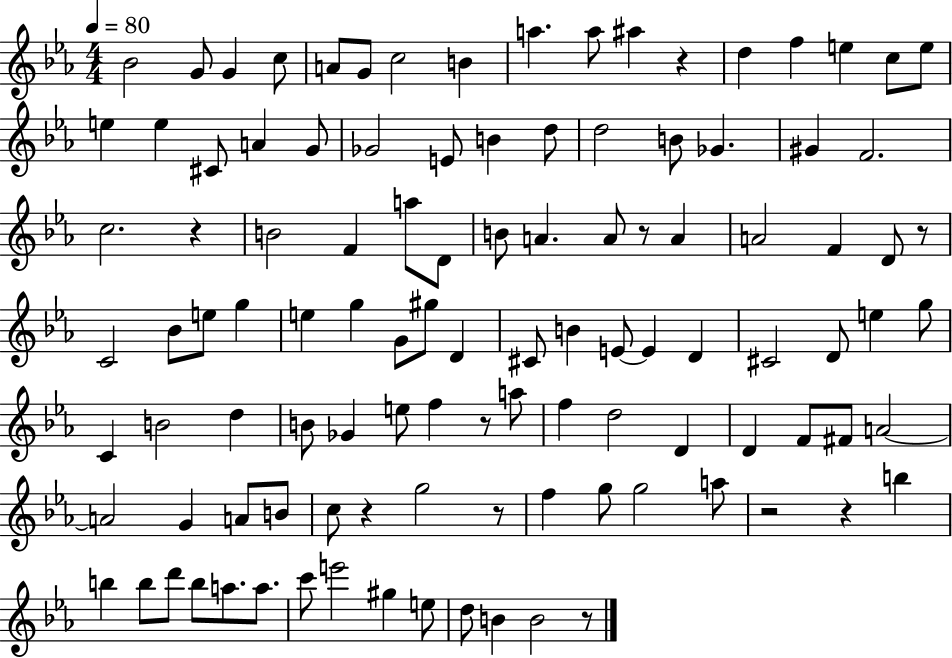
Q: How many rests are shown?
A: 10